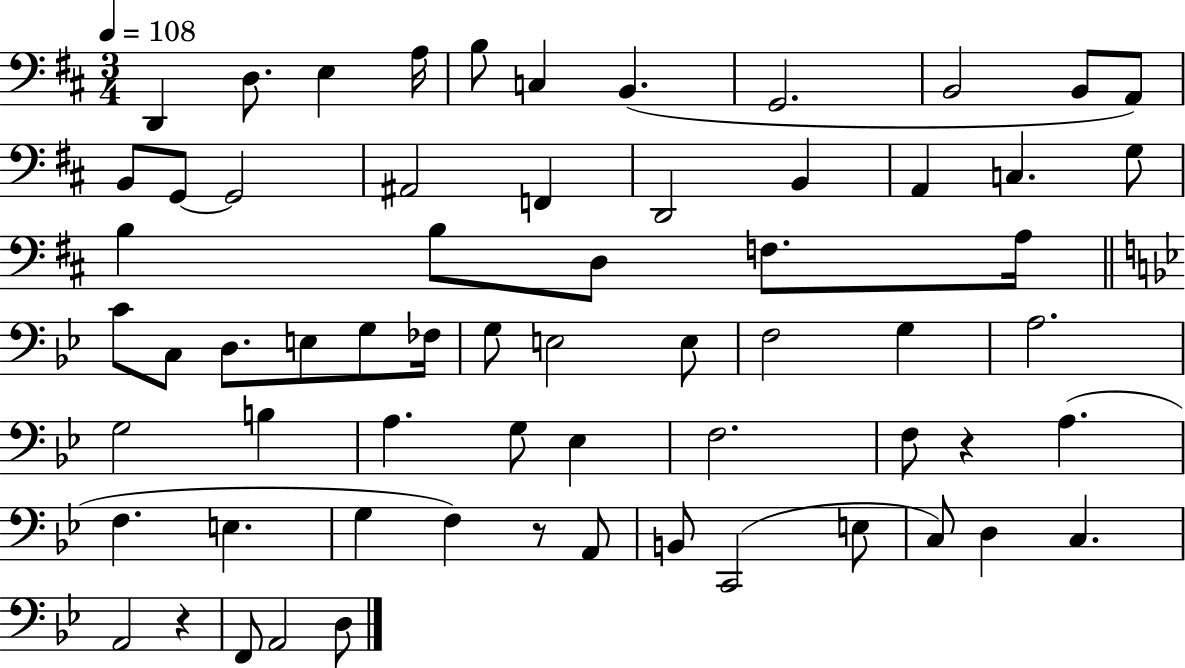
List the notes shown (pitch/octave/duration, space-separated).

D2/q D3/e. E3/q A3/s B3/e C3/q B2/q. G2/h. B2/h B2/e A2/e B2/e G2/e G2/h A#2/h F2/q D2/h B2/q A2/q C3/q. G3/e B3/q B3/e D3/e F3/e. A3/s C4/e C3/e D3/e. E3/e G3/e Fb3/s G3/e E3/h E3/e F3/h G3/q A3/h. G3/h B3/q A3/q. G3/e Eb3/q F3/h. F3/e R/q A3/q. F3/q. E3/q. G3/q F3/q R/e A2/e B2/e C2/h E3/e C3/e D3/q C3/q. A2/h R/q F2/e A2/h D3/e